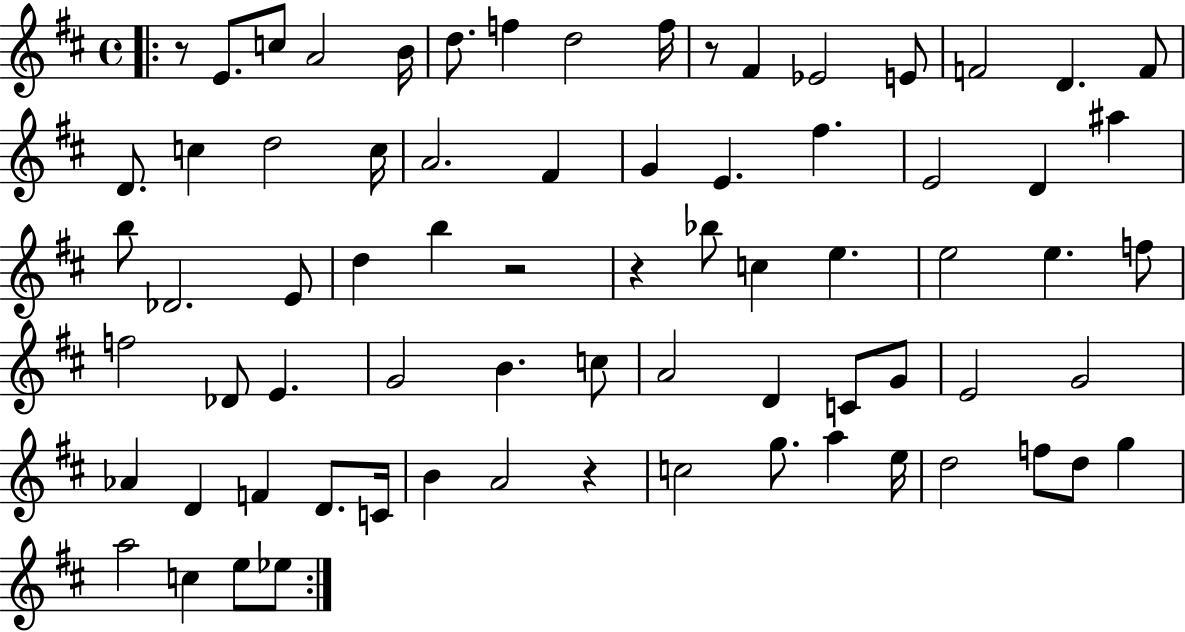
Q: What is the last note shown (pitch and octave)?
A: Eb5